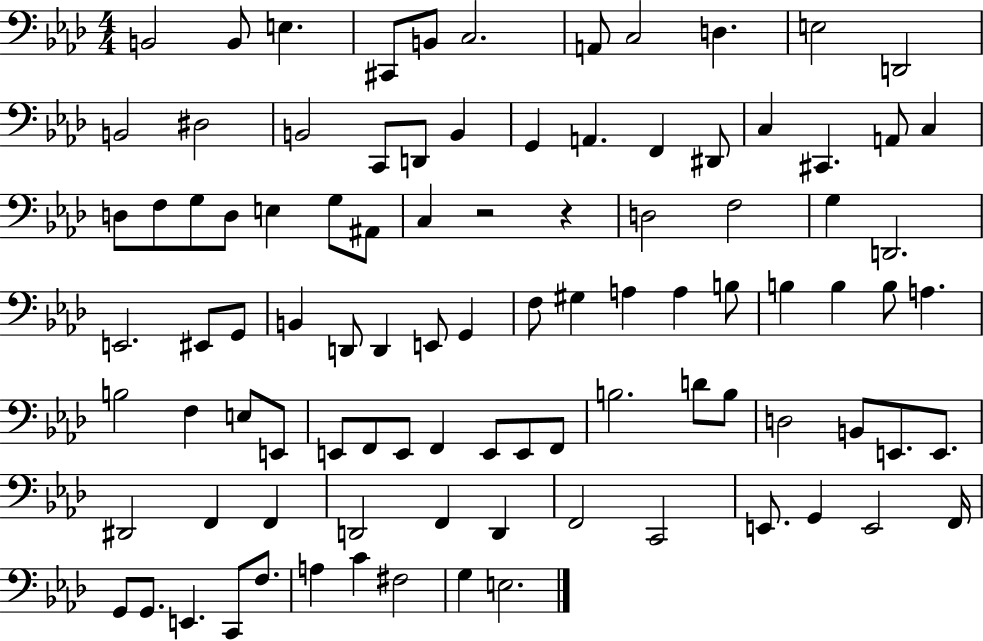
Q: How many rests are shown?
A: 2